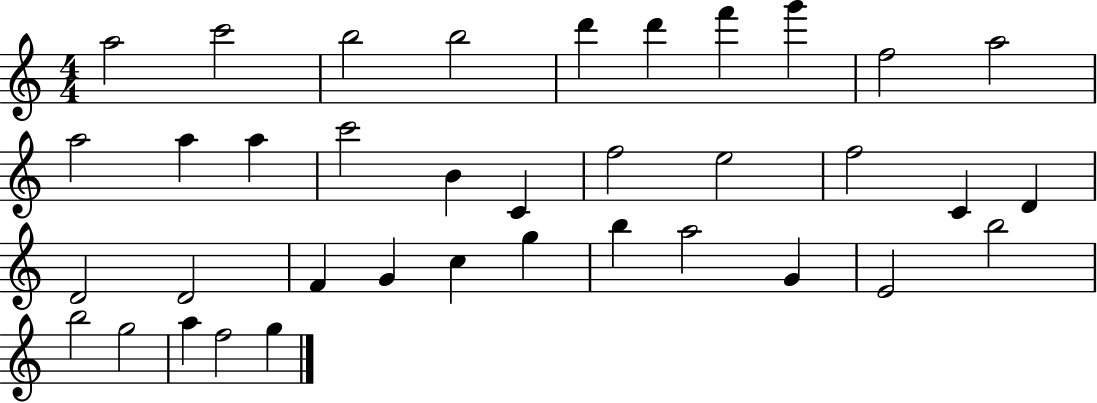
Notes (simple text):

A5/h C6/h B5/h B5/h D6/q D6/q F6/q G6/q F5/h A5/h A5/h A5/q A5/q C6/h B4/q C4/q F5/h E5/h F5/h C4/q D4/q D4/h D4/h F4/q G4/q C5/q G5/q B5/q A5/h G4/q E4/h B5/h B5/h G5/h A5/q F5/h G5/q